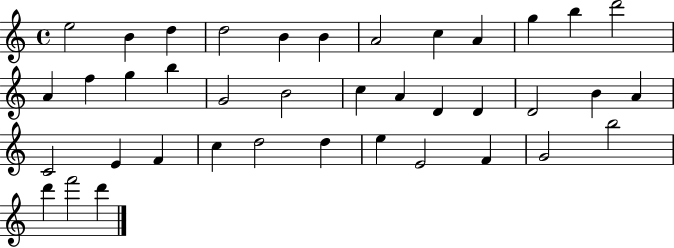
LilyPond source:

{
  \clef treble
  \time 4/4
  \defaultTimeSignature
  \key c \major
  e''2 b'4 d''4 | d''2 b'4 b'4 | a'2 c''4 a'4 | g''4 b''4 d'''2 | \break a'4 f''4 g''4 b''4 | g'2 b'2 | c''4 a'4 d'4 d'4 | d'2 b'4 a'4 | \break c'2 e'4 f'4 | c''4 d''2 d''4 | e''4 e'2 f'4 | g'2 b''2 | \break d'''4 f'''2 d'''4 | \bar "|."
}